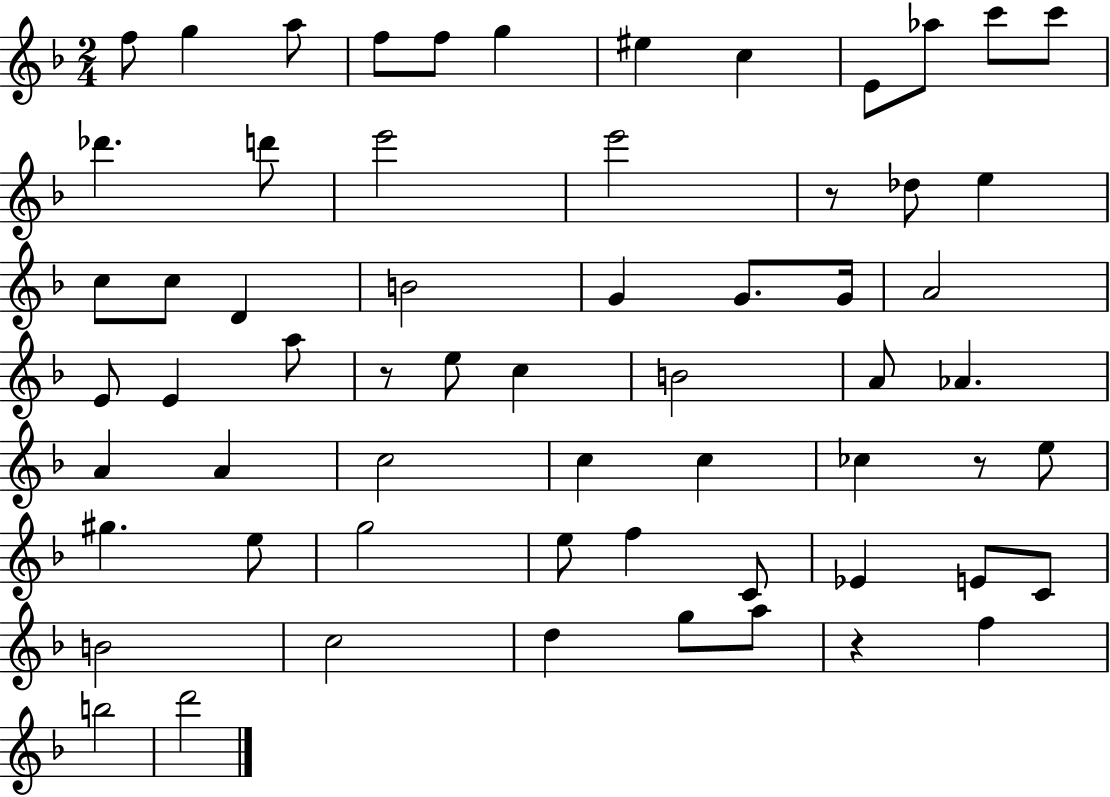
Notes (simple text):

F5/e G5/q A5/e F5/e F5/e G5/q E#5/q C5/q E4/e Ab5/e C6/e C6/e Db6/q. D6/e E6/h E6/h R/e Db5/e E5/q C5/e C5/e D4/q B4/h G4/q G4/e. G4/s A4/h E4/e E4/q A5/e R/e E5/e C5/q B4/h A4/e Ab4/q. A4/q A4/q C5/h C5/q C5/q Cb5/q R/e E5/e G#5/q. E5/e G5/h E5/e F5/q C4/e Eb4/q E4/e C4/e B4/h C5/h D5/q G5/e A5/e R/q F5/q B5/h D6/h